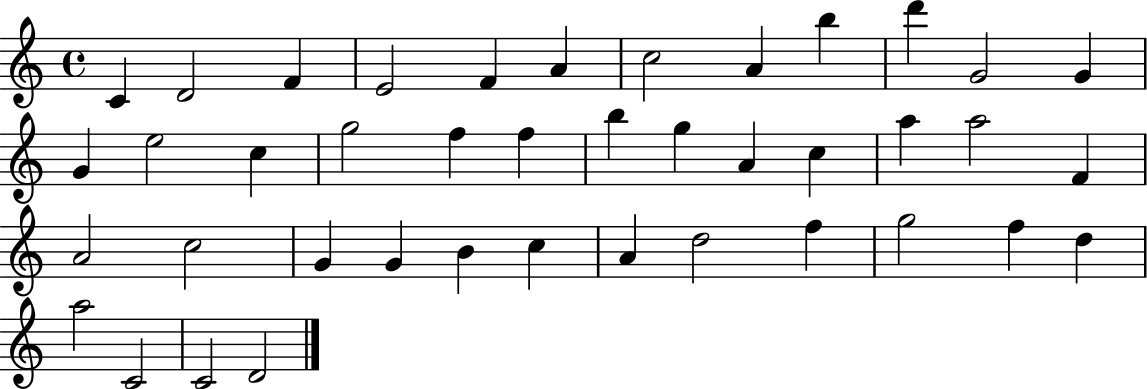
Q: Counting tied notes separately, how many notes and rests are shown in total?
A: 41